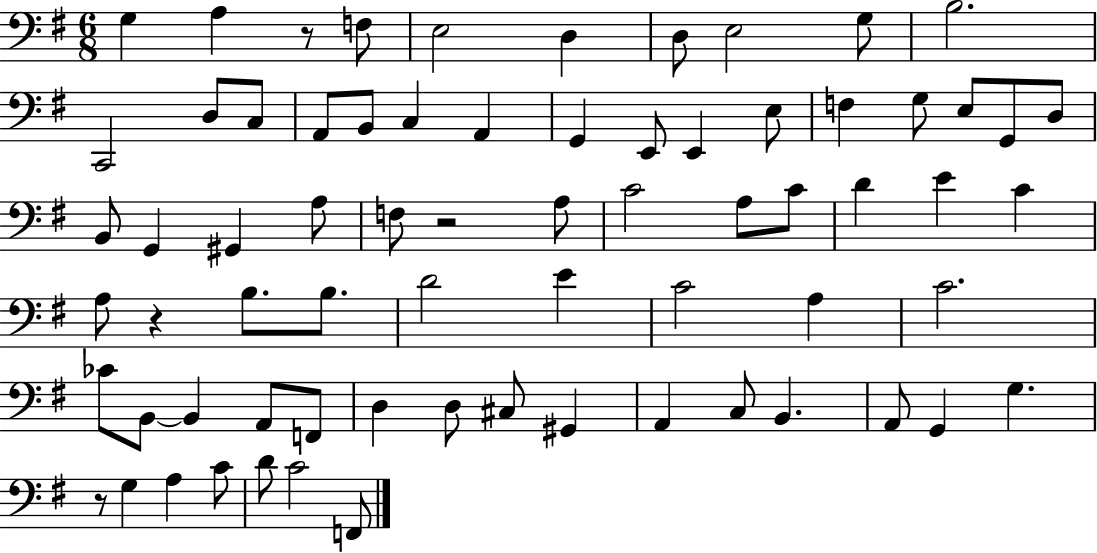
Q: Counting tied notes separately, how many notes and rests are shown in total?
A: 70